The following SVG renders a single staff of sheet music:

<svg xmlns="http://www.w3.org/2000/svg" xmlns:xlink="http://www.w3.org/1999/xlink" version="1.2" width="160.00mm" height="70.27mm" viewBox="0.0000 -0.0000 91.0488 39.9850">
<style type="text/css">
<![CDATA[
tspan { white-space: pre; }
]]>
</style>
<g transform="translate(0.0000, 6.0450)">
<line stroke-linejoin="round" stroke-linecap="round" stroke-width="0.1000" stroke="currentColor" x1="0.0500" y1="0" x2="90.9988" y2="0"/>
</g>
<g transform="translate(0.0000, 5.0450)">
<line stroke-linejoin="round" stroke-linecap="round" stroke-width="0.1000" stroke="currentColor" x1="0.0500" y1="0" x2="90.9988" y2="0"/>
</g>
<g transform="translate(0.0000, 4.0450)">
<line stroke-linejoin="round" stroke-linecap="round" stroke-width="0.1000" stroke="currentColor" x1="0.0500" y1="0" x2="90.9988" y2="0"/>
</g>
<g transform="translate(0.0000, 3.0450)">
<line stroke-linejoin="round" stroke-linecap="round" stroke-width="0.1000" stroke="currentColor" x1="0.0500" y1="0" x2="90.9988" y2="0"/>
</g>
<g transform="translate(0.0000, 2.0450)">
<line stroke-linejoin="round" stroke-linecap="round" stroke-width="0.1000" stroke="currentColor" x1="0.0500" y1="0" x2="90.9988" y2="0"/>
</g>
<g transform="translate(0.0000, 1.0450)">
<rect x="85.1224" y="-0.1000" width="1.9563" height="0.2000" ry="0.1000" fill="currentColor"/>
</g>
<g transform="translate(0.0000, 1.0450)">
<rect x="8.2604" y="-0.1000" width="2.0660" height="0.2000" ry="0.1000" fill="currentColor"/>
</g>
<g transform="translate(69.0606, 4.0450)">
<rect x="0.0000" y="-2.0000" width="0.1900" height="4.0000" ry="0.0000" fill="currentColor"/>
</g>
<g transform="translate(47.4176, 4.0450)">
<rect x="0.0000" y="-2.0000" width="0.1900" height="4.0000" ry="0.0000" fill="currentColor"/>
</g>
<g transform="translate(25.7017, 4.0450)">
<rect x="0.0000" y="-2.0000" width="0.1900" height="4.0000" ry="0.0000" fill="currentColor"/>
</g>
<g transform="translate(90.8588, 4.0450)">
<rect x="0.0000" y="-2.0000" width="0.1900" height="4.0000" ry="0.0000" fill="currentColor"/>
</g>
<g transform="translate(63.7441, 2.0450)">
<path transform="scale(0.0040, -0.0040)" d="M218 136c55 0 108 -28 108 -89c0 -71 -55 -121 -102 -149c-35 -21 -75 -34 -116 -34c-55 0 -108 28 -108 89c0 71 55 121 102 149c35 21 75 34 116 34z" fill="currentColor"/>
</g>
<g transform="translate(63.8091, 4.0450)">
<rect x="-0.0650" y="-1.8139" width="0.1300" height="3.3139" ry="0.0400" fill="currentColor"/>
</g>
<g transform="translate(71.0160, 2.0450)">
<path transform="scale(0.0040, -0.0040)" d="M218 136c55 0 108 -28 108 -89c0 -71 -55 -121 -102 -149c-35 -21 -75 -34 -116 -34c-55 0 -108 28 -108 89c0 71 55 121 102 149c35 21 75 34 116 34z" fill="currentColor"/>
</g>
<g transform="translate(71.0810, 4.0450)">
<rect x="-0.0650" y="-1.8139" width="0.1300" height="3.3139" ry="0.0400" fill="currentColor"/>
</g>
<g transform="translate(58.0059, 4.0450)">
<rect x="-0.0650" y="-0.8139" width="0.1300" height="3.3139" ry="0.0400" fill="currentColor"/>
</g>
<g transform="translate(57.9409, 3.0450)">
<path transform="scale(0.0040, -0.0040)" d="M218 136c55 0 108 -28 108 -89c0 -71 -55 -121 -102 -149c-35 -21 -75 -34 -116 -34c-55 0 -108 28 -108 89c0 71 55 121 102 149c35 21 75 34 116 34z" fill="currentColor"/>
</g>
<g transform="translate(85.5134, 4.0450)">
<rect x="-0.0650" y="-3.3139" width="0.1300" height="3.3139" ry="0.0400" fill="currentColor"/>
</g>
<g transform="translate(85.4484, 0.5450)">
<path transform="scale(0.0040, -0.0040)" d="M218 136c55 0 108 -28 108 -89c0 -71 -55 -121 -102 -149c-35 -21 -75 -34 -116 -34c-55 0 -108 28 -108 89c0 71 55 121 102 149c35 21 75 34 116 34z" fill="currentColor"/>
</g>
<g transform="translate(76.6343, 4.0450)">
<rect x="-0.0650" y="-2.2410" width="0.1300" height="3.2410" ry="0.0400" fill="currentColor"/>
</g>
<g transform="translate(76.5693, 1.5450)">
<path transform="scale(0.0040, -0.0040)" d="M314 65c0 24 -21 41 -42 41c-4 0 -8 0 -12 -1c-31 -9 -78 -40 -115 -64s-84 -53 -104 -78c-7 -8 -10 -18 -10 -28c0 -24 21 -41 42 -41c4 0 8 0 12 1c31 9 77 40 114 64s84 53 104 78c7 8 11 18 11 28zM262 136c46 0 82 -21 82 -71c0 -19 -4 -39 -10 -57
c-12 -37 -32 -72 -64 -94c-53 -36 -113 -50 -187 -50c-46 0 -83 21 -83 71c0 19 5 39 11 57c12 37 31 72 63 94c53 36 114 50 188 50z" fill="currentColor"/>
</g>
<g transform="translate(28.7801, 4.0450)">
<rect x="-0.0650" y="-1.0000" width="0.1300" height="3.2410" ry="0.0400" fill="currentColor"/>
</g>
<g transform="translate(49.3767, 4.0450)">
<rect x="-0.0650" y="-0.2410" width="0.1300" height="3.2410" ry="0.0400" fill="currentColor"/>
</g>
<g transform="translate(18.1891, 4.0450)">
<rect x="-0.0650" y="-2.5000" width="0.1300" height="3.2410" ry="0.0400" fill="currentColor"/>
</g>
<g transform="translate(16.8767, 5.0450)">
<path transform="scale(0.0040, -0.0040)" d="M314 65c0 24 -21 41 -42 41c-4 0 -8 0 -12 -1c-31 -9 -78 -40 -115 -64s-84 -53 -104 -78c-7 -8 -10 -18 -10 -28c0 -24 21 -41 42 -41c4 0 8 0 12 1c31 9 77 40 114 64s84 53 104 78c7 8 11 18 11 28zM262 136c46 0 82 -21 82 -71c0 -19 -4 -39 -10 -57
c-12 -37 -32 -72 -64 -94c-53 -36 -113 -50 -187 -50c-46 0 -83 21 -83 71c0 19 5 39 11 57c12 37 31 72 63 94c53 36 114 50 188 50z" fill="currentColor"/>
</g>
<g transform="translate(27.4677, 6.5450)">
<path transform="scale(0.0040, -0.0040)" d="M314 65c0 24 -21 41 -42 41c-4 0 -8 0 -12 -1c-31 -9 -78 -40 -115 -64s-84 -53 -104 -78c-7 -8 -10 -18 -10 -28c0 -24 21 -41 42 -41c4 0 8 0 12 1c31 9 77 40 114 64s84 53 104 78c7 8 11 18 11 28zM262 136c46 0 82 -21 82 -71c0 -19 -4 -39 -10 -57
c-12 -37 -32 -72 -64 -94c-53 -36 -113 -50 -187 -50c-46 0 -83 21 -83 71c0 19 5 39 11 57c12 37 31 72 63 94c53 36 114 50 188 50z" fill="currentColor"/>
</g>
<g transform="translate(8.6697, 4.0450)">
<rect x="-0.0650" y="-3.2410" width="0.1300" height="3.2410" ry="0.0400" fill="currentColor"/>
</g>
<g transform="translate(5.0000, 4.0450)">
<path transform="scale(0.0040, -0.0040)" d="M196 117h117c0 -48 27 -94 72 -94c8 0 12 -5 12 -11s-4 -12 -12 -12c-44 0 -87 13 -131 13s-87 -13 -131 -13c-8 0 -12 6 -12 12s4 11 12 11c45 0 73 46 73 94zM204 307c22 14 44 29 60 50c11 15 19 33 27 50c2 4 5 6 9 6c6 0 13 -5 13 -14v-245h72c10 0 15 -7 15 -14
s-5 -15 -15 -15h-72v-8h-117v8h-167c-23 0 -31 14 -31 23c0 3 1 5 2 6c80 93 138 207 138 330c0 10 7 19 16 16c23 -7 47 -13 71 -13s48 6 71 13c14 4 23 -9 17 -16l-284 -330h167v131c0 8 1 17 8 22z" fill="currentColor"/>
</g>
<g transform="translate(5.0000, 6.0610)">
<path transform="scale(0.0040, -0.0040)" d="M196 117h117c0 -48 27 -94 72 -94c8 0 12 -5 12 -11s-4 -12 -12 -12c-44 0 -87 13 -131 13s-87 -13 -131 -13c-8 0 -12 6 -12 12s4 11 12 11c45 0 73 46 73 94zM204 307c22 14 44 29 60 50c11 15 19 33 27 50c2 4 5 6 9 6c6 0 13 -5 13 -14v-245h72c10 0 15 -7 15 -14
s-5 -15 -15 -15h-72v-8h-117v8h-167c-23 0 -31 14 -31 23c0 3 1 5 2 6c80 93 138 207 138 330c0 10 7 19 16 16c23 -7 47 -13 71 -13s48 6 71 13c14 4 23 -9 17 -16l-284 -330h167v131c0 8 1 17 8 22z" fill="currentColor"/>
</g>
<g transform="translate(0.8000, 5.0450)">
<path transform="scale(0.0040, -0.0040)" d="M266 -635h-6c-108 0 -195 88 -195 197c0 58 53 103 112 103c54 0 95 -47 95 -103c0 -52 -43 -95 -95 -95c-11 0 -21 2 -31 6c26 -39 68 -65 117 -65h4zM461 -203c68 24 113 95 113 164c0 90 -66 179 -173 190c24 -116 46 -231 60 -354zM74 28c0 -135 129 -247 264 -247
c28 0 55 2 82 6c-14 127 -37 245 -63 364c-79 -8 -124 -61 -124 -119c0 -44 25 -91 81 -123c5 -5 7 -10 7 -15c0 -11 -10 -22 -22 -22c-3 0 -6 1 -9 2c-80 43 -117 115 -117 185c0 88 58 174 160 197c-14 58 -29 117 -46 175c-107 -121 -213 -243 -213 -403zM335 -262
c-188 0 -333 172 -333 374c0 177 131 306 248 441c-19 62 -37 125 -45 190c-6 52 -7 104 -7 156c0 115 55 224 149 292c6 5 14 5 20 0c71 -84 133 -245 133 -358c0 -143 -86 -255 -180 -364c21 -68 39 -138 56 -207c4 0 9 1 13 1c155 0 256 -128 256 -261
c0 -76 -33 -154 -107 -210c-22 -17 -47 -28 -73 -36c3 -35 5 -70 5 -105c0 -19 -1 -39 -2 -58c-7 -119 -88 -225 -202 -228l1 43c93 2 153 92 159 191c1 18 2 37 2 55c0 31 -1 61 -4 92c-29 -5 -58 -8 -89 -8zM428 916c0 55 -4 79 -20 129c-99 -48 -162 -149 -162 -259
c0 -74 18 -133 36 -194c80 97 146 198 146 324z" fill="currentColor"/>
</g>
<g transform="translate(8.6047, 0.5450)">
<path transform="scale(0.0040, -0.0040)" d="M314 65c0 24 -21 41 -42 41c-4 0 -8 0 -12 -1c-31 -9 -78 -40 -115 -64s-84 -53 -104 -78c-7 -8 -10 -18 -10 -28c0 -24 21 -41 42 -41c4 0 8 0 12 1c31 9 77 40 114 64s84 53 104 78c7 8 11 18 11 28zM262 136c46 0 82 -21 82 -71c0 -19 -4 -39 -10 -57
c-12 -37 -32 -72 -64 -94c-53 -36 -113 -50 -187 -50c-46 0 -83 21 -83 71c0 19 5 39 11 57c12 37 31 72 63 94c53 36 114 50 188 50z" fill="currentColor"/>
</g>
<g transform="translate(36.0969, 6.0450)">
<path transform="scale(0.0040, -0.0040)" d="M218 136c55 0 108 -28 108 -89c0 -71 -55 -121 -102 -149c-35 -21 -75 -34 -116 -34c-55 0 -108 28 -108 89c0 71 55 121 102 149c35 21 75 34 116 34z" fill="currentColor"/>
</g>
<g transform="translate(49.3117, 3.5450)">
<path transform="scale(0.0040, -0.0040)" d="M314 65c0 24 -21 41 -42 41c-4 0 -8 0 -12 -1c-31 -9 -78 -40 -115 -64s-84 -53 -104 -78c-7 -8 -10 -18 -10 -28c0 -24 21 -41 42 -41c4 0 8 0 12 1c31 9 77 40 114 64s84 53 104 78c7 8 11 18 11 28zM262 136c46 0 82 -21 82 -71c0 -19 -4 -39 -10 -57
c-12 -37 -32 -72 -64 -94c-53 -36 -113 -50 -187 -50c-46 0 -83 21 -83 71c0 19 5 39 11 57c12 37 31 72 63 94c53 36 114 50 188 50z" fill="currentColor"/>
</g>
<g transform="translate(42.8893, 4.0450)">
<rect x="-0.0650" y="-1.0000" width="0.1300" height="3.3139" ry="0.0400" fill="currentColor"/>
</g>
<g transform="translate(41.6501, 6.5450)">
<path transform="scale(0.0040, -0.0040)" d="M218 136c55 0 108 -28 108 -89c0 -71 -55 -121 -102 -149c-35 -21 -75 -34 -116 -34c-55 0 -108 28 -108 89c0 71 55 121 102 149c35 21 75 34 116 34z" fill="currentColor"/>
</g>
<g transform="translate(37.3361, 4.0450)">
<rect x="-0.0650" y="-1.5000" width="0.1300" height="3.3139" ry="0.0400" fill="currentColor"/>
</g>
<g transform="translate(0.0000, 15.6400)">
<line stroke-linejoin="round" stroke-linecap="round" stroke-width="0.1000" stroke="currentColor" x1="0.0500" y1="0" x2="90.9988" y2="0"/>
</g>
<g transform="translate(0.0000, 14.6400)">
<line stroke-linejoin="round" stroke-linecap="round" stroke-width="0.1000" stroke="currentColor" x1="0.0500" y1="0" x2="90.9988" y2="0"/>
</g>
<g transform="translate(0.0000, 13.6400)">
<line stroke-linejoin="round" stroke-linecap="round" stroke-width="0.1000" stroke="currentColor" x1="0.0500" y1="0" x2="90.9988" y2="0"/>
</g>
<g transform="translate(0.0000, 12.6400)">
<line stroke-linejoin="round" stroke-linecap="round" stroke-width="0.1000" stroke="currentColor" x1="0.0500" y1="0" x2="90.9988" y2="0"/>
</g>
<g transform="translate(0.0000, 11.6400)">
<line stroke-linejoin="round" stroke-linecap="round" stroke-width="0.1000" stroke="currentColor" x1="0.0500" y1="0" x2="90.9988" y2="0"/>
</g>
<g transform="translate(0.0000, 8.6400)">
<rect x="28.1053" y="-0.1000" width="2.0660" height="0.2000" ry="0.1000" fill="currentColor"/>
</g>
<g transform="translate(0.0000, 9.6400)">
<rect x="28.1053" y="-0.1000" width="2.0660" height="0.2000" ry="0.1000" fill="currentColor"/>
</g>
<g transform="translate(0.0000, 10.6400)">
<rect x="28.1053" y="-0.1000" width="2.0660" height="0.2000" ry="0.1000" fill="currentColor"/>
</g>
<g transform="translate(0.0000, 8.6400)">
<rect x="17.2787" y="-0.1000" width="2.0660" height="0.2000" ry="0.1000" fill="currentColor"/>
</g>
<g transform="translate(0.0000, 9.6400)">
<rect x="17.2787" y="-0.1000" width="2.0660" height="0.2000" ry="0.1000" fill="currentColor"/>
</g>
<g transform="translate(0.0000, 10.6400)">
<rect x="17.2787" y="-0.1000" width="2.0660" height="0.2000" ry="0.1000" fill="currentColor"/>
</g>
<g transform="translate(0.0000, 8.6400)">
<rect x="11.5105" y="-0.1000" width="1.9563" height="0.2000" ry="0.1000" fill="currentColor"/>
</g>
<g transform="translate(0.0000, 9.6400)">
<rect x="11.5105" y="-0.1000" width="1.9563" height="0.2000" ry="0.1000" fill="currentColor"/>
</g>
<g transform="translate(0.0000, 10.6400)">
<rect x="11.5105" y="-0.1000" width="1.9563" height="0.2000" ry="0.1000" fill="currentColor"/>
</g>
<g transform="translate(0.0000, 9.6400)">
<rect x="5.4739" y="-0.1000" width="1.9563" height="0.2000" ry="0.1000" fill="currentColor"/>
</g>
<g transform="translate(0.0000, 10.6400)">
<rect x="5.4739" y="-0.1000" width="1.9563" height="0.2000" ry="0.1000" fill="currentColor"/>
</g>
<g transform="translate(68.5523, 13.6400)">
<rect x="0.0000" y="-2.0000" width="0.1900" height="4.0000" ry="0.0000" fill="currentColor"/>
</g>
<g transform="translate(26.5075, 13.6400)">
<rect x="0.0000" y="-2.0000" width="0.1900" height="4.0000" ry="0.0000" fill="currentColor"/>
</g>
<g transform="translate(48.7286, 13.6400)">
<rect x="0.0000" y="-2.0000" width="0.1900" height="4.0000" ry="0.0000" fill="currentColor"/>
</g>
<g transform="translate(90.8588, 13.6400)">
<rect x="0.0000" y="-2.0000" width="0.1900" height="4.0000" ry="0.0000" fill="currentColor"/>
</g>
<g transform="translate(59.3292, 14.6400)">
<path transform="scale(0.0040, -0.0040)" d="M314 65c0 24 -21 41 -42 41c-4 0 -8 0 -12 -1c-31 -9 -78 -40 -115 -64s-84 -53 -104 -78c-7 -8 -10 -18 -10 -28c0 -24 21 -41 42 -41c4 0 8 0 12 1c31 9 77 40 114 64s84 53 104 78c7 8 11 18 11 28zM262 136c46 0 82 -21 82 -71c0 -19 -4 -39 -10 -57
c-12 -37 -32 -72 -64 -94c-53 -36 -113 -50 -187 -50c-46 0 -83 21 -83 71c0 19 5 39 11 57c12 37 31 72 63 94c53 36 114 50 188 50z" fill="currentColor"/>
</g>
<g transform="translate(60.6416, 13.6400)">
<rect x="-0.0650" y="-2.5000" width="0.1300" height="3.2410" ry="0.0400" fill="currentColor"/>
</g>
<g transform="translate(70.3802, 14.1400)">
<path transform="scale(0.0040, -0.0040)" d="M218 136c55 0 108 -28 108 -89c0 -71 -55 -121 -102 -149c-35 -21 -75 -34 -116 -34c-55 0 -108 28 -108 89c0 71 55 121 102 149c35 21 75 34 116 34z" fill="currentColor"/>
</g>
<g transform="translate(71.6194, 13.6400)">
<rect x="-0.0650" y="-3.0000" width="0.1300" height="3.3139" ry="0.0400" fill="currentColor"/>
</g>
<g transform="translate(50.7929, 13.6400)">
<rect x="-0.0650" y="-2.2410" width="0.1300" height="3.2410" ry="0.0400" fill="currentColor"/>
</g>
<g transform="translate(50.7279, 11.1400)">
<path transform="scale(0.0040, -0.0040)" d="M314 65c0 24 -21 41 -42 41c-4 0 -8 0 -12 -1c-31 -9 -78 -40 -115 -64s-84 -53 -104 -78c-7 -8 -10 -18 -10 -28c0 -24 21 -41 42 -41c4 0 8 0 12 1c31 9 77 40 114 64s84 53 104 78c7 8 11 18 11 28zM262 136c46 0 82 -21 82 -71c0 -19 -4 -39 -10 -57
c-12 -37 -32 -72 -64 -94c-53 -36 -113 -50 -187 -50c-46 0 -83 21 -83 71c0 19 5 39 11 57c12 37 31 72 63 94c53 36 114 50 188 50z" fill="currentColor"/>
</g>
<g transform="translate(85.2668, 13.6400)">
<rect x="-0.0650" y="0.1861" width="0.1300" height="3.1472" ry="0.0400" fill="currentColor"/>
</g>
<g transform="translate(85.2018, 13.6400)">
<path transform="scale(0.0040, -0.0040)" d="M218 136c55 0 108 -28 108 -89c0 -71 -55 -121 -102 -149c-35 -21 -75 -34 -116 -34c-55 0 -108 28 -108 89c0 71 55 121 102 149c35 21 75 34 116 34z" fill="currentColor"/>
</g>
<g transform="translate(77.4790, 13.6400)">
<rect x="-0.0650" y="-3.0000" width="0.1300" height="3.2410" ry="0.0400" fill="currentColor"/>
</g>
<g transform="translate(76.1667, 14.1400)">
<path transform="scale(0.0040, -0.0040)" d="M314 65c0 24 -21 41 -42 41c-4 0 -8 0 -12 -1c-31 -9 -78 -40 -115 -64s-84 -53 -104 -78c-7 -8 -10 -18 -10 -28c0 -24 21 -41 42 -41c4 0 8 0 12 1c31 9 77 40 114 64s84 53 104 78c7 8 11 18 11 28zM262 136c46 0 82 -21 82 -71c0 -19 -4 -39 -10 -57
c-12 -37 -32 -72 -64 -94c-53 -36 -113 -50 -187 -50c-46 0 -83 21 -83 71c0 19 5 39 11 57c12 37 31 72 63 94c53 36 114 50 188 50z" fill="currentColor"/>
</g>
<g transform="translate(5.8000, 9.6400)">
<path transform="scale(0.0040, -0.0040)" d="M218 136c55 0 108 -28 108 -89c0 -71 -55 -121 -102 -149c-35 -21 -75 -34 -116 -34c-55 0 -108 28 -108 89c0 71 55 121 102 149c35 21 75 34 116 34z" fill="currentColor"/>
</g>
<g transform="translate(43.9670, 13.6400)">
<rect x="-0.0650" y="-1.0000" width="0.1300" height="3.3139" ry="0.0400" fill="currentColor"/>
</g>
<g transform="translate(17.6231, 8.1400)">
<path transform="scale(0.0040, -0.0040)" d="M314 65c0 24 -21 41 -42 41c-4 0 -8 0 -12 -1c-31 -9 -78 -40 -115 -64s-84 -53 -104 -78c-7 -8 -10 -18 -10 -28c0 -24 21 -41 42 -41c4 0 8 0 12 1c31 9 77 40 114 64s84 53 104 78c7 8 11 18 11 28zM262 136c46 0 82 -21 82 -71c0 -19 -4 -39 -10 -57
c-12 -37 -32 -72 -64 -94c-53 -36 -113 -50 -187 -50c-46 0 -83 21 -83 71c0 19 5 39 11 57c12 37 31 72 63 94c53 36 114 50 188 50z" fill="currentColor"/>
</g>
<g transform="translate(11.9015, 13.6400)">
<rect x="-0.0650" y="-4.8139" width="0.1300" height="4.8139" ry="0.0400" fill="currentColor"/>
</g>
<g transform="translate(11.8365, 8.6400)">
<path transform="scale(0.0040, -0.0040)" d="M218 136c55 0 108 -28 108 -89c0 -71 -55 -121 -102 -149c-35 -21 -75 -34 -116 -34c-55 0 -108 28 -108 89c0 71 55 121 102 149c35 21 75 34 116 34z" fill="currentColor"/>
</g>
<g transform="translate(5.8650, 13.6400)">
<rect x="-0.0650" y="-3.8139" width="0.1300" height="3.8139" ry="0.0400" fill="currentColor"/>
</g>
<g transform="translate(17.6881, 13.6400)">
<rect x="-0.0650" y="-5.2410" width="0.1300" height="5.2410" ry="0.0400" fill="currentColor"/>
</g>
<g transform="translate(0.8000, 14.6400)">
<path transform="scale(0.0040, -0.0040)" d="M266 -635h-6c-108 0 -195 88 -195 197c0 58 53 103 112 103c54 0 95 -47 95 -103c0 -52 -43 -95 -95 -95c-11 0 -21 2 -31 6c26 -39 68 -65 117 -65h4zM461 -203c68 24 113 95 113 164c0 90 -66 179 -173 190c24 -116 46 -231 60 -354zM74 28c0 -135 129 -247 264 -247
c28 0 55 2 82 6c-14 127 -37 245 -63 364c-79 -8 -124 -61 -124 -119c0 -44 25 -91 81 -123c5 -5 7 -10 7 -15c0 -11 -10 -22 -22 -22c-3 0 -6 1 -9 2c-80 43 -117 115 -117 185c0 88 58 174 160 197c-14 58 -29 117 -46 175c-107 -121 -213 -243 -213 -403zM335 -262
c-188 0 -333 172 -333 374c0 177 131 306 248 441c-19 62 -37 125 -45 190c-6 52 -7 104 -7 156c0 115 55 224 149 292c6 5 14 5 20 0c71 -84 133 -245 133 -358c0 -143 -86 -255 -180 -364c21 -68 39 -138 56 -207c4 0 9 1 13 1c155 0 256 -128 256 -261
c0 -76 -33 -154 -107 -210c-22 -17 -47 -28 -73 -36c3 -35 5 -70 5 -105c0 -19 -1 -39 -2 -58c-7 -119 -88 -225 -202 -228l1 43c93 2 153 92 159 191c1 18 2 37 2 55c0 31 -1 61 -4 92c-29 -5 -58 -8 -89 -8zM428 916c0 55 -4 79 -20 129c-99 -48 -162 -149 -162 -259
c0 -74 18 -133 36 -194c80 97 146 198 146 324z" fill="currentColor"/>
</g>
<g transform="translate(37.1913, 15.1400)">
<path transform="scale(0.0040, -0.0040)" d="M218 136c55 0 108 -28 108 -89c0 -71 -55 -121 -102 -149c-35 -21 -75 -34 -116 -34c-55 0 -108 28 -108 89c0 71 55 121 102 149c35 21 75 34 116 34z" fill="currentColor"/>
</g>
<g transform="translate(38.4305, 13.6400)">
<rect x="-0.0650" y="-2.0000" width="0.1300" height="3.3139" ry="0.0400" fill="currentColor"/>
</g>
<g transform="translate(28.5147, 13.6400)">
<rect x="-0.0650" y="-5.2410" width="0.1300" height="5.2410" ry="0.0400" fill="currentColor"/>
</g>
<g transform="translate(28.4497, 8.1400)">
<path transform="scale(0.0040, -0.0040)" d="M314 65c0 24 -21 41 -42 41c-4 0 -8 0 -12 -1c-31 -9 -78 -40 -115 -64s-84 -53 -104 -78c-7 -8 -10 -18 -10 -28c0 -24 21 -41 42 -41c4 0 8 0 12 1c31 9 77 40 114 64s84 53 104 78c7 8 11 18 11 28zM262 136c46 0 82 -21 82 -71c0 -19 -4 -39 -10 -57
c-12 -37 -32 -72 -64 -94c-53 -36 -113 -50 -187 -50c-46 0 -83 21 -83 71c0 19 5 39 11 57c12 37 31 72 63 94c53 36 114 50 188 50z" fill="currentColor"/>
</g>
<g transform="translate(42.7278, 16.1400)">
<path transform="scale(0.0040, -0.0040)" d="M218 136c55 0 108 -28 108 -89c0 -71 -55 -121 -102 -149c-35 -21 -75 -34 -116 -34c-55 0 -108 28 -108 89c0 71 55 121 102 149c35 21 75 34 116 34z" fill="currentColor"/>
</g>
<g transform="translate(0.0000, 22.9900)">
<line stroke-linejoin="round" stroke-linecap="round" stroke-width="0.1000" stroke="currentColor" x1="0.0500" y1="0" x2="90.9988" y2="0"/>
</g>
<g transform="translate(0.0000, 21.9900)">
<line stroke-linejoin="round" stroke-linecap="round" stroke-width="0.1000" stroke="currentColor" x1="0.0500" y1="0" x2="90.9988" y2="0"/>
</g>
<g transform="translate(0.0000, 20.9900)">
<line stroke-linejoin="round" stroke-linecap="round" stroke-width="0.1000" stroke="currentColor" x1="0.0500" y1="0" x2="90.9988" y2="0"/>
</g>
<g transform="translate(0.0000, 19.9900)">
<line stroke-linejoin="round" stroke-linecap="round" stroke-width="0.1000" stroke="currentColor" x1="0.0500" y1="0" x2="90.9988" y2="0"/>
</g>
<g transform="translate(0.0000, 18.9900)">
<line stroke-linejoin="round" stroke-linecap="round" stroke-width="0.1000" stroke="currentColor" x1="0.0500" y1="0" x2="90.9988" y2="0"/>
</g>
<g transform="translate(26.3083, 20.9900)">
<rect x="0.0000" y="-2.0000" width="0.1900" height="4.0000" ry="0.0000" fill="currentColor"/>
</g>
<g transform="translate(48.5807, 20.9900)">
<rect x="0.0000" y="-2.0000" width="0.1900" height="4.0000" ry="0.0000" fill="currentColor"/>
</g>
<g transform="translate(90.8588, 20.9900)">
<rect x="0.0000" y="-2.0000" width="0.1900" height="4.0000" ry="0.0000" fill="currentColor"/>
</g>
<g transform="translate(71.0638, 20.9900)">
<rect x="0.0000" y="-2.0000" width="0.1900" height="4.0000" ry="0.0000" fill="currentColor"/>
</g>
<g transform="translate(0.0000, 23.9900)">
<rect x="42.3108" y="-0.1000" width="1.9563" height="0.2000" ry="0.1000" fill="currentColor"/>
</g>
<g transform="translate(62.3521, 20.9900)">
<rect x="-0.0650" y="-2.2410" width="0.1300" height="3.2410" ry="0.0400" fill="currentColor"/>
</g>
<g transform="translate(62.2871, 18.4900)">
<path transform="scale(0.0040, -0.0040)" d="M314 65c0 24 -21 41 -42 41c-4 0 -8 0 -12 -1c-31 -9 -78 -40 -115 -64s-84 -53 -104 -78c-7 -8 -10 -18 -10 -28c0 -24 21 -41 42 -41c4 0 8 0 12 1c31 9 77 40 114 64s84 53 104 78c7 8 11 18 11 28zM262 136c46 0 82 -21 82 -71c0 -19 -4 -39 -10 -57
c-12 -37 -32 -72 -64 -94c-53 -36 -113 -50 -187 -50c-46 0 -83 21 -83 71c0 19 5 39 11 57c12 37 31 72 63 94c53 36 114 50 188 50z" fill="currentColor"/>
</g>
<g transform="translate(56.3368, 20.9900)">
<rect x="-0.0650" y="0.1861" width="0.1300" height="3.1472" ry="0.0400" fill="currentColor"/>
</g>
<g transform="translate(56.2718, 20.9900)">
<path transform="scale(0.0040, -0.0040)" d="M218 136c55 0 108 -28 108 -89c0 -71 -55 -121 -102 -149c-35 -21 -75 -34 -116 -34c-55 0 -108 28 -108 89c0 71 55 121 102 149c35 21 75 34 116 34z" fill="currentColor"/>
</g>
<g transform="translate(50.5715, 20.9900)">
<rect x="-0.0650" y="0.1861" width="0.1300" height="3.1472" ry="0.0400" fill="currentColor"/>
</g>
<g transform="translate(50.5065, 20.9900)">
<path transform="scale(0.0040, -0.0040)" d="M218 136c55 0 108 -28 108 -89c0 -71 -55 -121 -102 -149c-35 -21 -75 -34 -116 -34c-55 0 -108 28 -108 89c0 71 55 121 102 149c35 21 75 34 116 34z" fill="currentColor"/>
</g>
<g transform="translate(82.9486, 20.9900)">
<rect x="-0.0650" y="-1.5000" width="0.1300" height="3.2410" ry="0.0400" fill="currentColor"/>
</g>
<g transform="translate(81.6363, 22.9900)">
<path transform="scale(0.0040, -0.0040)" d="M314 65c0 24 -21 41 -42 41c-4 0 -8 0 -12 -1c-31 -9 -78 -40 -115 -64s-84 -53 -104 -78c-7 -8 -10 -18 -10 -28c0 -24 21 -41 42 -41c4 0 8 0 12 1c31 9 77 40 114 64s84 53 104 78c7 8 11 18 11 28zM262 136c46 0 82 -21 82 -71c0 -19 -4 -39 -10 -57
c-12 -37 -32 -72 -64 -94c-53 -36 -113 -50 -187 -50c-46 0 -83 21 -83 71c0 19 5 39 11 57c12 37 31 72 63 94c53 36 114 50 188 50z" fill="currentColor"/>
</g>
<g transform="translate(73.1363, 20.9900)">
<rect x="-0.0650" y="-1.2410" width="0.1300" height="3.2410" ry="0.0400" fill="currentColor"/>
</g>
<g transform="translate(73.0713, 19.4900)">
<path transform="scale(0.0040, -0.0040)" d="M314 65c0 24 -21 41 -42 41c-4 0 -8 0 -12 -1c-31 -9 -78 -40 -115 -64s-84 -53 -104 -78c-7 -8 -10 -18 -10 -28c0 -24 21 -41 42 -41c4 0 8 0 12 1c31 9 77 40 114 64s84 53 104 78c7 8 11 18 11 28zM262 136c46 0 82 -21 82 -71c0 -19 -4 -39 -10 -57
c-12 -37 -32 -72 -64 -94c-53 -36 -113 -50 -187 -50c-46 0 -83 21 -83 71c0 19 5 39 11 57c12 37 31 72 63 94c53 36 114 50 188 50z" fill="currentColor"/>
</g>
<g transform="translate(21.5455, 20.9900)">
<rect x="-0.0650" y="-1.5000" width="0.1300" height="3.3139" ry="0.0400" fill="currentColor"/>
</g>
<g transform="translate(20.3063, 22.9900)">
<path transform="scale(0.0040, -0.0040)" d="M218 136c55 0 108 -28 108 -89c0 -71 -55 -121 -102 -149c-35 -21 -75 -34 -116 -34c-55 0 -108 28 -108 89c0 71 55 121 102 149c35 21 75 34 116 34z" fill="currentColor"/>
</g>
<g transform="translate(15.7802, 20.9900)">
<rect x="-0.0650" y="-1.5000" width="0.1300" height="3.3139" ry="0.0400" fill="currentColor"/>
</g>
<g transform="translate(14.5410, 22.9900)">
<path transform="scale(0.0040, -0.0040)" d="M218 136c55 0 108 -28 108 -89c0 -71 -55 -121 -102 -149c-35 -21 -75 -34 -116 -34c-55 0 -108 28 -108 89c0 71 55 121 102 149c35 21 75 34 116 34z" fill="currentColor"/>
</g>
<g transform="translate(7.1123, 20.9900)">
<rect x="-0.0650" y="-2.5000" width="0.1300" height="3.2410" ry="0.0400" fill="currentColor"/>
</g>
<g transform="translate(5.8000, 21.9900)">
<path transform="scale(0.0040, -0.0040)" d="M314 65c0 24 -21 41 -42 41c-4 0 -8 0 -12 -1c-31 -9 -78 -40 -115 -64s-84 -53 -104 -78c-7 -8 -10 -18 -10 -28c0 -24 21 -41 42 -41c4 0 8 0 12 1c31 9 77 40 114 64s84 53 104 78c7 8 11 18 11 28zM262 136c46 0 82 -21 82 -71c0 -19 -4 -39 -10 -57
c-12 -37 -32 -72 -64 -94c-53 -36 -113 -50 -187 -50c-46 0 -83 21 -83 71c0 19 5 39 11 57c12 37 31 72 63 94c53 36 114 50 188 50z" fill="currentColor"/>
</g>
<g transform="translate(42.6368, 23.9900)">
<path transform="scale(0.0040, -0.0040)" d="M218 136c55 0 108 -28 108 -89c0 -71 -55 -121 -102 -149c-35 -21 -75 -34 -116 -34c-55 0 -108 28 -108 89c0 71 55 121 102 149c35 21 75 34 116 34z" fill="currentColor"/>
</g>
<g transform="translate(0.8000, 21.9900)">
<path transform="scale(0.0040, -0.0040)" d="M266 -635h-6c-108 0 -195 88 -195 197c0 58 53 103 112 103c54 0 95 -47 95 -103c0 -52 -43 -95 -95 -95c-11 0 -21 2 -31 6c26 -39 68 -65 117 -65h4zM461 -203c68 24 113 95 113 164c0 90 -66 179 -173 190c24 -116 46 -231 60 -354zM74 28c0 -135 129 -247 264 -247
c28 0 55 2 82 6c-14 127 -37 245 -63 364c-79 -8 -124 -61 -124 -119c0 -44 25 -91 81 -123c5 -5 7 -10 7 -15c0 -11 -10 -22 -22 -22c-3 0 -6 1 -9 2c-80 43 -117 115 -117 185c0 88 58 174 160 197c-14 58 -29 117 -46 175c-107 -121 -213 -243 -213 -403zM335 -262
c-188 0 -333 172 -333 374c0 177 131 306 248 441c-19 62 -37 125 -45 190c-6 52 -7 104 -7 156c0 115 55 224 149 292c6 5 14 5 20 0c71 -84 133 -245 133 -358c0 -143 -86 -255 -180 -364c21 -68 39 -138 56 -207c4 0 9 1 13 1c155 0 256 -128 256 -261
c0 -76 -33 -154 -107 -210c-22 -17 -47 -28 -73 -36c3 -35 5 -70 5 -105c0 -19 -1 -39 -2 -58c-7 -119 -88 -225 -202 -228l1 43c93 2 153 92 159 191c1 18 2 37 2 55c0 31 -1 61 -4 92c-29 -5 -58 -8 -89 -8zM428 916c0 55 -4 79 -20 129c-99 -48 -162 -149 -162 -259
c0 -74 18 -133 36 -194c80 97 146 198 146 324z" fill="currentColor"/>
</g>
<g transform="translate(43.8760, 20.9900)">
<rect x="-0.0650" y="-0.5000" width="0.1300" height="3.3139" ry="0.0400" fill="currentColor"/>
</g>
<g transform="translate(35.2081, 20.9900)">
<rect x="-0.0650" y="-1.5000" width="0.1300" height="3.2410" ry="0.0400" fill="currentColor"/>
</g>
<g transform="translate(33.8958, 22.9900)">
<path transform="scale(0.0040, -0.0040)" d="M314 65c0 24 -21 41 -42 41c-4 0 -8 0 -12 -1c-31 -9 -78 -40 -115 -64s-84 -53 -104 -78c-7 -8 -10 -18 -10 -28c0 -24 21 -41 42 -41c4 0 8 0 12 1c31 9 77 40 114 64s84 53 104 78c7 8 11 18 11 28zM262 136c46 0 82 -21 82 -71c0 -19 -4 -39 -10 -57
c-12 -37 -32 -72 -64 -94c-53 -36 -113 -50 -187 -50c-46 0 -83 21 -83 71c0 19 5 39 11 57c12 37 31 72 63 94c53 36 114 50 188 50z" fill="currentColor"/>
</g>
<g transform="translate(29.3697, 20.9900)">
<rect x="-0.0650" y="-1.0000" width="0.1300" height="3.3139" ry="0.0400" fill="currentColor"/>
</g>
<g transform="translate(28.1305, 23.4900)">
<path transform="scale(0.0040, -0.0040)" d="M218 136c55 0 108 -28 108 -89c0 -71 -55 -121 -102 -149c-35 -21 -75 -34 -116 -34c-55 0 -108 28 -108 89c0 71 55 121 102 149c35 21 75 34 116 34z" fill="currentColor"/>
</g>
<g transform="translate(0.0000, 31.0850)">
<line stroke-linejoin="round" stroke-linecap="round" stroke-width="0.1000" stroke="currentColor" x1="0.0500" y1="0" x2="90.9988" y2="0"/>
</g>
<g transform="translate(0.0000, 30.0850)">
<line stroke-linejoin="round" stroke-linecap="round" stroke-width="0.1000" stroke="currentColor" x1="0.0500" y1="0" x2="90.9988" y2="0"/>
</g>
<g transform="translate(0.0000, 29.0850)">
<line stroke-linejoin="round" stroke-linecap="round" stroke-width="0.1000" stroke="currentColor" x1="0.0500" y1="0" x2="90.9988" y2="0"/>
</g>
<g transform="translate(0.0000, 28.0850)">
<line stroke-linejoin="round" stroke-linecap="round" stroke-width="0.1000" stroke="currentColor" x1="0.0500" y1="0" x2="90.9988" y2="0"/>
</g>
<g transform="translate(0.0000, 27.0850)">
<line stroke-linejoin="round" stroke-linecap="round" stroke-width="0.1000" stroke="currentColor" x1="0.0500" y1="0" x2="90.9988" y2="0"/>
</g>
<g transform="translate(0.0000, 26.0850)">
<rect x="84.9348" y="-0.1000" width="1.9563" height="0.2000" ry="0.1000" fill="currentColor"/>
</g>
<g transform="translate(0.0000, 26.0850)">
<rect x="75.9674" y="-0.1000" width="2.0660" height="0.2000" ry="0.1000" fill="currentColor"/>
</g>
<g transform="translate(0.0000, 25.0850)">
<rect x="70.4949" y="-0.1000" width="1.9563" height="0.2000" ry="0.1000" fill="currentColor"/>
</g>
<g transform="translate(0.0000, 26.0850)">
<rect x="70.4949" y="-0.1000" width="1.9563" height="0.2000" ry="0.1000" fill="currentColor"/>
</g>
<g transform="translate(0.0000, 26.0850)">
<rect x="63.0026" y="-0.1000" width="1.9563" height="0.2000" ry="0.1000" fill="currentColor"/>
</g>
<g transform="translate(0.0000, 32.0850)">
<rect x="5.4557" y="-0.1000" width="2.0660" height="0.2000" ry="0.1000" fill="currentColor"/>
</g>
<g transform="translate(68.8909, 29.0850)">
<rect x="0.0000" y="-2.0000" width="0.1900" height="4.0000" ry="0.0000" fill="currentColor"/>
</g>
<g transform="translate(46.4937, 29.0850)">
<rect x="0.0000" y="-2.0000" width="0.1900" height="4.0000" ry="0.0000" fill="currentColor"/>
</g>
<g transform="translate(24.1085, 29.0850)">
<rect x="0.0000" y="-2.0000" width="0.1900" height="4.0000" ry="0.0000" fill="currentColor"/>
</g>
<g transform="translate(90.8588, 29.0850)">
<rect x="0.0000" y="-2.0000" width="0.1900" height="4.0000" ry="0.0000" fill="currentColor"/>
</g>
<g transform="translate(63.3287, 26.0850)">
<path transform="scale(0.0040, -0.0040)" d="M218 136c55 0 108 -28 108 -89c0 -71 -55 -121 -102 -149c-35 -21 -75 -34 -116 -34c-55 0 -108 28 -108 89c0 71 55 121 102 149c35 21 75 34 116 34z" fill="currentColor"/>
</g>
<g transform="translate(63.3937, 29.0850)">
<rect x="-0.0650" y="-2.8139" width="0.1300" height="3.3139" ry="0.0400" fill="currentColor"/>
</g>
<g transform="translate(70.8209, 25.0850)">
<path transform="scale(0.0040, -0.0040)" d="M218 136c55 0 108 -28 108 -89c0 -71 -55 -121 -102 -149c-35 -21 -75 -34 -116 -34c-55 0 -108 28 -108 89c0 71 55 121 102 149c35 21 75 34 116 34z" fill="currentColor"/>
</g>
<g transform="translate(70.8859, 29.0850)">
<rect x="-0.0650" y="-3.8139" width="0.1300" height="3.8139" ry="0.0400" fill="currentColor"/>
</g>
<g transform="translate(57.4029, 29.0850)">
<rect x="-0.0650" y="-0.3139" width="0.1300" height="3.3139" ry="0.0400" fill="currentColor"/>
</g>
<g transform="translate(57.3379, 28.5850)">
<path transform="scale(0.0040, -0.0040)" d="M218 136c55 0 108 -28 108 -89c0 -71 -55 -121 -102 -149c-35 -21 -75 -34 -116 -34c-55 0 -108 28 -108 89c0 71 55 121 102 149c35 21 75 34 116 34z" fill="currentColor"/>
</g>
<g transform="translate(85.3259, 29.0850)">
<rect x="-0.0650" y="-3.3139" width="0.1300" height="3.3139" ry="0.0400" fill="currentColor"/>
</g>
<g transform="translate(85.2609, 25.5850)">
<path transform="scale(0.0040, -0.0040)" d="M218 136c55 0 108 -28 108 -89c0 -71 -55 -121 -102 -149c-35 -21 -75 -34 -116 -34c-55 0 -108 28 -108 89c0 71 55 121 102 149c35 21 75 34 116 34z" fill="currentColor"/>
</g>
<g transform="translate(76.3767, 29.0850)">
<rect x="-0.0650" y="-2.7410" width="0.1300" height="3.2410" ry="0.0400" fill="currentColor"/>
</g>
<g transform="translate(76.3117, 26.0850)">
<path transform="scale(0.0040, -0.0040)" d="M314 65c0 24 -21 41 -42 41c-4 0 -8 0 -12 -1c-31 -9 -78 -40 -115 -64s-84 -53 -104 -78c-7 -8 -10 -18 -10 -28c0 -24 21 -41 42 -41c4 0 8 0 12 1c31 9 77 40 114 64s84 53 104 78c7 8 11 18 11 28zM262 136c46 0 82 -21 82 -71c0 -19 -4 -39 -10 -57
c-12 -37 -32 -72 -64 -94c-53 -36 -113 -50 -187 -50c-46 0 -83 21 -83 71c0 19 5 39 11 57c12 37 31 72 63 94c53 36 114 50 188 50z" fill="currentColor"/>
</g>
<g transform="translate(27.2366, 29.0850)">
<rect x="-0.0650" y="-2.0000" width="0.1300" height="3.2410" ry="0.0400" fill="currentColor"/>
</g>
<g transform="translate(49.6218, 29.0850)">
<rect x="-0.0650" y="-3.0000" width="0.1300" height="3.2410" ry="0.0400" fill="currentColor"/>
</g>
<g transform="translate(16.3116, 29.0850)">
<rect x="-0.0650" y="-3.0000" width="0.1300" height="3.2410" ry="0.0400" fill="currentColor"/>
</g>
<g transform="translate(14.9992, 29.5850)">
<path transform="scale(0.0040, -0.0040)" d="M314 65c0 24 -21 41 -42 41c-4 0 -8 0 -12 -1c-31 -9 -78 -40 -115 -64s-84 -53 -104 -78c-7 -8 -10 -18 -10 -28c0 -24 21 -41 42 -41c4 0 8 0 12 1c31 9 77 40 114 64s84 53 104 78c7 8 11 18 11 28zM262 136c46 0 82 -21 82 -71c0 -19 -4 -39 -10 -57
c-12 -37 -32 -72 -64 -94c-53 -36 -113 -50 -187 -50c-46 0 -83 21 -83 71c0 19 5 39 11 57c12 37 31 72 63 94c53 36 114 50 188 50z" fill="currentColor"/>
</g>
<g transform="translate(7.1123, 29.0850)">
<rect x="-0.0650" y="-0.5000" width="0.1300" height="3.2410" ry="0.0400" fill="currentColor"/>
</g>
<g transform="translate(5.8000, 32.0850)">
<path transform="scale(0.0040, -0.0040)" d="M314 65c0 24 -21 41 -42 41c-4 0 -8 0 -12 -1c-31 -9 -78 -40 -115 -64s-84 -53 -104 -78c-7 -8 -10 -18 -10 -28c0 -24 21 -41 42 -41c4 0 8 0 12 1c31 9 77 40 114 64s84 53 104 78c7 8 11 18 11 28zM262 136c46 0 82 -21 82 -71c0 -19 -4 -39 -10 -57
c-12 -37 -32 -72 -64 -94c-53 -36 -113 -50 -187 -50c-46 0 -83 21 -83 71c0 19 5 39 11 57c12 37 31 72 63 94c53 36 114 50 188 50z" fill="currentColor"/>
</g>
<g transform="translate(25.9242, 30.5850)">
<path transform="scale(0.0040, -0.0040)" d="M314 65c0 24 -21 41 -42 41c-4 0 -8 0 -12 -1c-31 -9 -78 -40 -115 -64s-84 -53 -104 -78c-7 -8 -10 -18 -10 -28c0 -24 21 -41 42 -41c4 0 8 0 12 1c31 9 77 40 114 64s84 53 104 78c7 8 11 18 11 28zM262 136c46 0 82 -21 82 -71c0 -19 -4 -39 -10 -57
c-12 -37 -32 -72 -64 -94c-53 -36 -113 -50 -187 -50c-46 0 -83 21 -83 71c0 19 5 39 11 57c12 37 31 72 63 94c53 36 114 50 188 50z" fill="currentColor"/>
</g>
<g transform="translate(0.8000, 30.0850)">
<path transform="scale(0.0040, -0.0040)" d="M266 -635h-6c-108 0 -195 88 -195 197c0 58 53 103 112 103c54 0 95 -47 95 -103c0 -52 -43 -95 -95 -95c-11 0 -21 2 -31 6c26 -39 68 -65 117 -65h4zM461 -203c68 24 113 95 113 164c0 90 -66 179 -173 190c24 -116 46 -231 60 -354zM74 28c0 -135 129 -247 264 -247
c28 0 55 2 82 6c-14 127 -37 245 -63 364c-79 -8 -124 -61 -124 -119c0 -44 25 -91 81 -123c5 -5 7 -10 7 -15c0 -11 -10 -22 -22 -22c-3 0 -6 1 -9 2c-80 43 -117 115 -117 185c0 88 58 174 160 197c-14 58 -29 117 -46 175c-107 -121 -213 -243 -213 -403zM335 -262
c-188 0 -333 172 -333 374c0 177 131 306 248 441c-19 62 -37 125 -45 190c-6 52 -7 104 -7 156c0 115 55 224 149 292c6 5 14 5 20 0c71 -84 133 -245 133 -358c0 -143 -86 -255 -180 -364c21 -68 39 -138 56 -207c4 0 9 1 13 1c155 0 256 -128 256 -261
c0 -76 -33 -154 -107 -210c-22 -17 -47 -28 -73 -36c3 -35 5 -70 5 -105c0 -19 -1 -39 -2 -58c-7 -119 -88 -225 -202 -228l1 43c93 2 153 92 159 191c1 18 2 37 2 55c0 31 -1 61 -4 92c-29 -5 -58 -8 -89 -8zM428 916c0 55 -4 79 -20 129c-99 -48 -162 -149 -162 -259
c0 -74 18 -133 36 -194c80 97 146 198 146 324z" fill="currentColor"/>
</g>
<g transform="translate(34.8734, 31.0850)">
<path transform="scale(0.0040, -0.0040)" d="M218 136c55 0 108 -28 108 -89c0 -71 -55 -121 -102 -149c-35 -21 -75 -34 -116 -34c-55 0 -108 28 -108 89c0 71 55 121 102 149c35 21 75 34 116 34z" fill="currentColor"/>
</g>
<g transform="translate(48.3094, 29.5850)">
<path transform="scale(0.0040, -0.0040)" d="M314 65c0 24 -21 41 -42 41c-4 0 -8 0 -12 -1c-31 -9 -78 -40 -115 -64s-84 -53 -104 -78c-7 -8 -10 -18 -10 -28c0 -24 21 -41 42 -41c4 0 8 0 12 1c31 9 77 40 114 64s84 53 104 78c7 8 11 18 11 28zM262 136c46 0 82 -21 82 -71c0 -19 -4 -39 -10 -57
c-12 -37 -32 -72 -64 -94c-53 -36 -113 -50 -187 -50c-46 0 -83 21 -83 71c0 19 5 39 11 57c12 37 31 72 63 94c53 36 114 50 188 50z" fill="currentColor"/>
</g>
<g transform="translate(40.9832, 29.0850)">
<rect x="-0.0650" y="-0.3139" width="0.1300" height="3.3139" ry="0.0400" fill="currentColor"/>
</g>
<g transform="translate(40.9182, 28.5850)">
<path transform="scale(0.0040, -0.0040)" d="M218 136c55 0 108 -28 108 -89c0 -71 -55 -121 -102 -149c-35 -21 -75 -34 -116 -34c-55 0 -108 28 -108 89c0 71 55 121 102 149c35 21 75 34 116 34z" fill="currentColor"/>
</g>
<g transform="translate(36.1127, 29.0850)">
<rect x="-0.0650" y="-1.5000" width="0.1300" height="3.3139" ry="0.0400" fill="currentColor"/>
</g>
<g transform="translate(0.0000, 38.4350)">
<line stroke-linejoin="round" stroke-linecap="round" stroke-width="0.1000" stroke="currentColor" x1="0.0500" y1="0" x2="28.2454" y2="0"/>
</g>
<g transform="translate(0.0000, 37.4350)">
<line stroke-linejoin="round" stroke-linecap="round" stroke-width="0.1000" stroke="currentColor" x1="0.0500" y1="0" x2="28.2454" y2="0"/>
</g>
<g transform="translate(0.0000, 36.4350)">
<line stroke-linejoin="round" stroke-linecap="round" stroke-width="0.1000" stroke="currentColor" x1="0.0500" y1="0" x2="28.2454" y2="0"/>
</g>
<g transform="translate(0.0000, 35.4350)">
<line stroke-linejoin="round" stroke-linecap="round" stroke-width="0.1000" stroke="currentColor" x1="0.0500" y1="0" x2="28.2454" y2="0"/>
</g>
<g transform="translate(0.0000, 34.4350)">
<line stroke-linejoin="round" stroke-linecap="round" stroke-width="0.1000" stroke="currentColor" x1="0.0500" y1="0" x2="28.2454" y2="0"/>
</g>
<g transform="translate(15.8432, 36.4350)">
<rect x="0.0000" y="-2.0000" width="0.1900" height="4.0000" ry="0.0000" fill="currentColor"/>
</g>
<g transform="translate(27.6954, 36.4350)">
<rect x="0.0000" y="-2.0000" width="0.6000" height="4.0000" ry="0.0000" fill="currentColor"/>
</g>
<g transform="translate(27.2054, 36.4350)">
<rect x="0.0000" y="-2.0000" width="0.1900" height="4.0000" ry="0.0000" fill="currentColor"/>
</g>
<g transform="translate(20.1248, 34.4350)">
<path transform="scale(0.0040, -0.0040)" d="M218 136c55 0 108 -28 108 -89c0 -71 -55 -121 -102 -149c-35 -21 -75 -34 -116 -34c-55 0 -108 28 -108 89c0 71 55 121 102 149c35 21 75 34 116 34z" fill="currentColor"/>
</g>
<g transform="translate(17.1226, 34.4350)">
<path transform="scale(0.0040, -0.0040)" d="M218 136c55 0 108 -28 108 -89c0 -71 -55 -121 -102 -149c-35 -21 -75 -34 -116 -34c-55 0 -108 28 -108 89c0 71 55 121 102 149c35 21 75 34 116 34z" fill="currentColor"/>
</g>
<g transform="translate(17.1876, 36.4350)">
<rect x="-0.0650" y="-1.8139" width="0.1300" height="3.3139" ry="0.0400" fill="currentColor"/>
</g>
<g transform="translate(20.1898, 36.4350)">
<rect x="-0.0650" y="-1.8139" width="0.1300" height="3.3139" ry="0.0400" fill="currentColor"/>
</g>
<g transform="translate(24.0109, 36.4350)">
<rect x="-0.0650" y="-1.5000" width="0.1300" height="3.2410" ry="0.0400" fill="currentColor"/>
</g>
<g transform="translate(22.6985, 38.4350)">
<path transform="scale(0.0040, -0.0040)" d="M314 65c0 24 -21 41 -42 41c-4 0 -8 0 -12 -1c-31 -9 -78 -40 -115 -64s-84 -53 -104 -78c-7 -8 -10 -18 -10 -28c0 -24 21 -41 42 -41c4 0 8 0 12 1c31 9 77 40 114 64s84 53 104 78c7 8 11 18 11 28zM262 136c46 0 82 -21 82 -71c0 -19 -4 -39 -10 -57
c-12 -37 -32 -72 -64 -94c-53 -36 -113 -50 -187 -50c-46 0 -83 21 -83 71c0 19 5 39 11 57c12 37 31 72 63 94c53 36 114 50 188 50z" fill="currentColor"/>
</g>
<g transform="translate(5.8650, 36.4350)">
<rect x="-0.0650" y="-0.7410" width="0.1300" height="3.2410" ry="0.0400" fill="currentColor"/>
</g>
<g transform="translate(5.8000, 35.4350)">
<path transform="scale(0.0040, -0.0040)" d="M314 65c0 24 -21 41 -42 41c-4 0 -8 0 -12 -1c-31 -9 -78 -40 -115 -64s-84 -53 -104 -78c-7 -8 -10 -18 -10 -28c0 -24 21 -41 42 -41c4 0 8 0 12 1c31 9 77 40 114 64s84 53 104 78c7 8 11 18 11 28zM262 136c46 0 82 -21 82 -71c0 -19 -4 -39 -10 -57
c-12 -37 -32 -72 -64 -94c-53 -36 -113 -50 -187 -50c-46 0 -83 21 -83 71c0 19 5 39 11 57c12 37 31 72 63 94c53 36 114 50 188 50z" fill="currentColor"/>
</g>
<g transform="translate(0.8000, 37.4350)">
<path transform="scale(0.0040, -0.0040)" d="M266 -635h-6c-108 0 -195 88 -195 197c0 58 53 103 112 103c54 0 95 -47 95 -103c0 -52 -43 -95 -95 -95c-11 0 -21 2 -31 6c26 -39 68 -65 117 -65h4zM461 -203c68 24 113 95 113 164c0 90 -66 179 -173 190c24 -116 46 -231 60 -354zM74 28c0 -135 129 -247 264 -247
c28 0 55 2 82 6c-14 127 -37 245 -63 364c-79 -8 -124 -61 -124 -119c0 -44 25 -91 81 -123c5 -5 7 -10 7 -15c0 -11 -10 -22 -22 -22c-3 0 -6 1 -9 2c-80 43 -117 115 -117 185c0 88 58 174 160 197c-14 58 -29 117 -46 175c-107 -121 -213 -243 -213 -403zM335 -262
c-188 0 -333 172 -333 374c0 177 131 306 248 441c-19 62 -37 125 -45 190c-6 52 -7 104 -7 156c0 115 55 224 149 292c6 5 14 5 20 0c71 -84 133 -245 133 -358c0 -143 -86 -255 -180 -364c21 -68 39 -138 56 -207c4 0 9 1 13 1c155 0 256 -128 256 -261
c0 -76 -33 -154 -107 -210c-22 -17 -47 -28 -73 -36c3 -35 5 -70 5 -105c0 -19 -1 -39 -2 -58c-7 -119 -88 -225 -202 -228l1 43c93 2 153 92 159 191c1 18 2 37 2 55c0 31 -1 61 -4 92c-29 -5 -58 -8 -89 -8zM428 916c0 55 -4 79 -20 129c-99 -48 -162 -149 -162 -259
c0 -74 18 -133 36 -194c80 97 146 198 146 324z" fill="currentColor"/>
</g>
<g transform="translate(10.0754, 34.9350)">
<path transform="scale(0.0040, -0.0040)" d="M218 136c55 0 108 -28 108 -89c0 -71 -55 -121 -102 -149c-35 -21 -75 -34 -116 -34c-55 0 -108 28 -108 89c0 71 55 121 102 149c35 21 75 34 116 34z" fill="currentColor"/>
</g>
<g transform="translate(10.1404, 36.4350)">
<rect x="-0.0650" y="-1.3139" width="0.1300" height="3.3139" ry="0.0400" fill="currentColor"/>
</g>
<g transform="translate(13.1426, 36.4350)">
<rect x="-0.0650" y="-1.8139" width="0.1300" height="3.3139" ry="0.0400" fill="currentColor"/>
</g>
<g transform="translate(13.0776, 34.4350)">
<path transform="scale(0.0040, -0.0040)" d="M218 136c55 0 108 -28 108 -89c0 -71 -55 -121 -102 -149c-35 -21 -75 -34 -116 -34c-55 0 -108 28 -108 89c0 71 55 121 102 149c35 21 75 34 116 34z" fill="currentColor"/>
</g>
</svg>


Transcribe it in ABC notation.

X:1
T:
M:4/4
L:1/8
K:C
b4 G4 | D4 E2 D2 | c4 d2 f2 | f2 g4 b2 |
c'2 e'2 f'4 | f'4 F2 D2 | g4 G4 | A2 A4 B2 |
G4 E2 E2 | D2 E4 C2 | B2 B2 g4 | e4 E4 |
C4 A4 | F4 E2 c2 | A4 c2 a2 | c'2 a4 b2 |
d4 e2 f2 | f2 f2 E4 |]